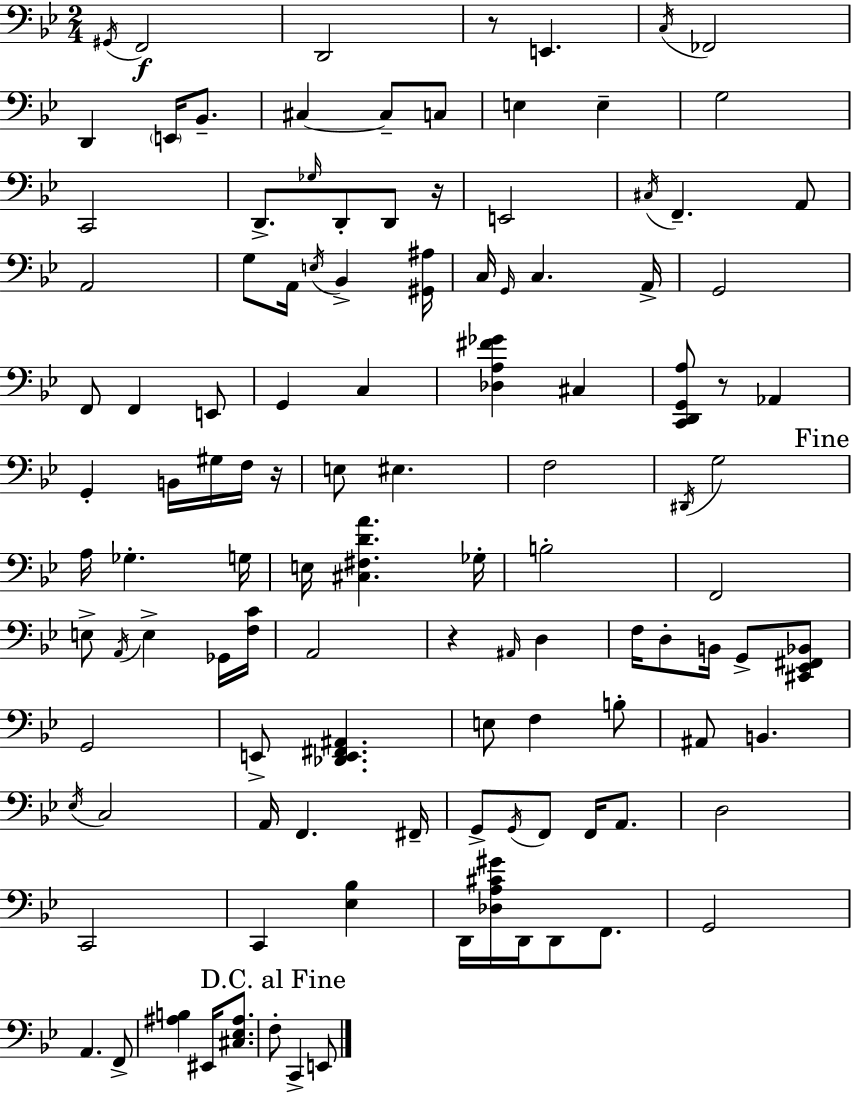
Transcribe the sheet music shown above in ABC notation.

X:1
T:
M:2/4
L:1/8
K:Bb clef=bass
{/^G,,/2} !f!F,,4 | D,,4 | z =E,,3 | {/C,/2} _F,,4 |
D,,2 =E,,/2 !tenuto!B,,3/2 | ^C,2- !tenuto!^C, =C, | =E,2 !tenuto!=E,2 | G,4 |
C,,4 | !accent!D,,3/2 {_G,/2} .D,, D,, z/2 | =E,,4 | {/^C,/2} !tenuto!F,,3 A,, |
A,,4 | G, A,,/2 {/=E,/2} !accent!B,,2 [^G,,^A,]/2 | C,/2 {G,,/2} C,3 !accent!A,,/2 | G,,4 |
F,, F,,2 =E,, | G,,2 C,2 | [_D,A,^F_G]2 ^C,2 | [C,,D,,G,,A,] z _A,,2 |
.G,,2 =B,,/2 ^G,/2 F,/2 z/2 | =E, ^E,3 | F,4 | {/^D,,/2} G,4 "^Fine"|
A,/2 ._G,3 =G,/2 | =E,/2 [^C,^F,DA]3 ._G,/2 | .=B,4 | F,,4 |
!accent!=E, {/A,,/2} !accent!=E,2 _G,,/2 [F,C]/2 | A,,4 | z2 {^A,,/2} D,2 | F,/2 .D, =B,,/2 !accent!G,, [^C,,E,,^F,,_B,,] |
G,,4 | !accent!=E,, [_D,,=E,,^F,,^A,,]3 | =E, F,2 .=B, | ^A,, =B,,3 |
{/E,/2} C,4 | A,,/2 F,,3 !tenuto!^F,,/2 | !accent!G,, {/G,,/2} F,, F,,/2 A,,3/2 | D,4 |
C,,4 | C,,2 [E,B,]2 | D,,/2 [_D,A,^C^G]/2 =D,,/2 =D,, F,,3/2 | G,,4 |
A,,3 !accent!F,, | [^A,=B,]2 ^E,,/2 [^C,_E,^A,]3/2 | .F, !accent!C,,2 =E,, "^D.C. al Fine"|]